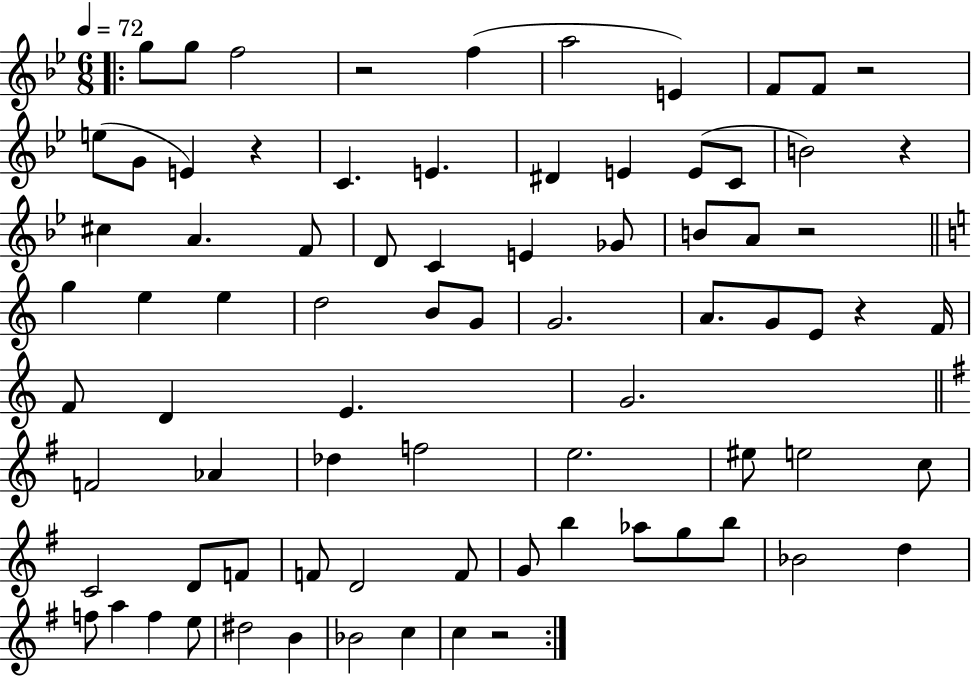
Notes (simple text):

G5/e G5/e F5/h R/h F5/q A5/h E4/q F4/e F4/e R/h E5/e G4/e E4/q R/q C4/q. E4/q. D#4/q E4/q E4/e C4/e B4/h R/q C#5/q A4/q. F4/e D4/e C4/q E4/q Gb4/e B4/e A4/e R/h G5/q E5/q E5/q D5/h B4/e G4/e G4/h. A4/e. G4/e E4/e R/q F4/s F4/e D4/q E4/q. G4/h. F4/h Ab4/q Db5/q F5/h E5/h. E#5/e E5/h C5/e C4/h D4/e F4/e F4/e D4/h F4/e G4/e B5/q Ab5/e G5/e B5/e Bb4/h D5/q F5/e A5/q F5/q E5/e D#5/h B4/q Bb4/h C5/q C5/q R/h